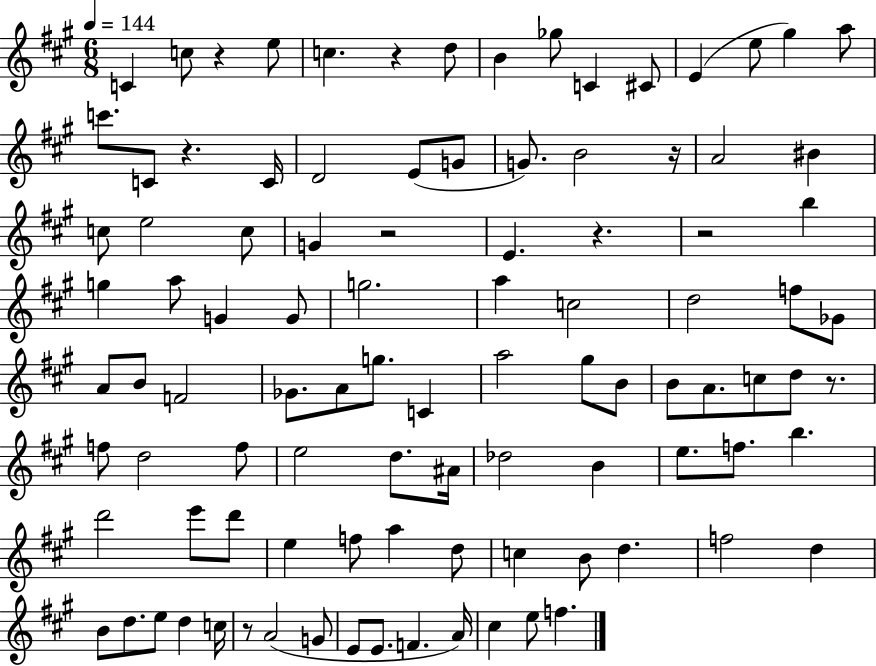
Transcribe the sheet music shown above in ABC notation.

X:1
T:
M:6/8
L:1/8
Q:1/4=144
K:A
=C2 =c z2 e | =c3 z2 d | B2 _g =C2 ^C | (E2 e g2) a |
=c'3/2 =C z3 =C/2 | D4 (E =G | =G3/2) B4 z/2 | A4 ^B2 |
=c e4 =c | =G2 z4 | E3 z3 | z4 b2 |
=g2 a =G2 =G | =g6 | a2 =c4 | d4 =f _G |
A B =F4 | _G3/2 A =g3/2 =C2 | a4 g B | B A3/2 =c d z3/2 |
=f d4 =f | e4 d3/2 ^A/2 | _d4 B2 | e3/2 =f3/2 b3 |
d'4 e' d' | e2 =f a2 d | =c2 B d3 | =f4 d2 |
B d3/2 e d2 =c/2 | z (A4 =G | E E3/2 =F3 A/2) | c2 e =f3 |]